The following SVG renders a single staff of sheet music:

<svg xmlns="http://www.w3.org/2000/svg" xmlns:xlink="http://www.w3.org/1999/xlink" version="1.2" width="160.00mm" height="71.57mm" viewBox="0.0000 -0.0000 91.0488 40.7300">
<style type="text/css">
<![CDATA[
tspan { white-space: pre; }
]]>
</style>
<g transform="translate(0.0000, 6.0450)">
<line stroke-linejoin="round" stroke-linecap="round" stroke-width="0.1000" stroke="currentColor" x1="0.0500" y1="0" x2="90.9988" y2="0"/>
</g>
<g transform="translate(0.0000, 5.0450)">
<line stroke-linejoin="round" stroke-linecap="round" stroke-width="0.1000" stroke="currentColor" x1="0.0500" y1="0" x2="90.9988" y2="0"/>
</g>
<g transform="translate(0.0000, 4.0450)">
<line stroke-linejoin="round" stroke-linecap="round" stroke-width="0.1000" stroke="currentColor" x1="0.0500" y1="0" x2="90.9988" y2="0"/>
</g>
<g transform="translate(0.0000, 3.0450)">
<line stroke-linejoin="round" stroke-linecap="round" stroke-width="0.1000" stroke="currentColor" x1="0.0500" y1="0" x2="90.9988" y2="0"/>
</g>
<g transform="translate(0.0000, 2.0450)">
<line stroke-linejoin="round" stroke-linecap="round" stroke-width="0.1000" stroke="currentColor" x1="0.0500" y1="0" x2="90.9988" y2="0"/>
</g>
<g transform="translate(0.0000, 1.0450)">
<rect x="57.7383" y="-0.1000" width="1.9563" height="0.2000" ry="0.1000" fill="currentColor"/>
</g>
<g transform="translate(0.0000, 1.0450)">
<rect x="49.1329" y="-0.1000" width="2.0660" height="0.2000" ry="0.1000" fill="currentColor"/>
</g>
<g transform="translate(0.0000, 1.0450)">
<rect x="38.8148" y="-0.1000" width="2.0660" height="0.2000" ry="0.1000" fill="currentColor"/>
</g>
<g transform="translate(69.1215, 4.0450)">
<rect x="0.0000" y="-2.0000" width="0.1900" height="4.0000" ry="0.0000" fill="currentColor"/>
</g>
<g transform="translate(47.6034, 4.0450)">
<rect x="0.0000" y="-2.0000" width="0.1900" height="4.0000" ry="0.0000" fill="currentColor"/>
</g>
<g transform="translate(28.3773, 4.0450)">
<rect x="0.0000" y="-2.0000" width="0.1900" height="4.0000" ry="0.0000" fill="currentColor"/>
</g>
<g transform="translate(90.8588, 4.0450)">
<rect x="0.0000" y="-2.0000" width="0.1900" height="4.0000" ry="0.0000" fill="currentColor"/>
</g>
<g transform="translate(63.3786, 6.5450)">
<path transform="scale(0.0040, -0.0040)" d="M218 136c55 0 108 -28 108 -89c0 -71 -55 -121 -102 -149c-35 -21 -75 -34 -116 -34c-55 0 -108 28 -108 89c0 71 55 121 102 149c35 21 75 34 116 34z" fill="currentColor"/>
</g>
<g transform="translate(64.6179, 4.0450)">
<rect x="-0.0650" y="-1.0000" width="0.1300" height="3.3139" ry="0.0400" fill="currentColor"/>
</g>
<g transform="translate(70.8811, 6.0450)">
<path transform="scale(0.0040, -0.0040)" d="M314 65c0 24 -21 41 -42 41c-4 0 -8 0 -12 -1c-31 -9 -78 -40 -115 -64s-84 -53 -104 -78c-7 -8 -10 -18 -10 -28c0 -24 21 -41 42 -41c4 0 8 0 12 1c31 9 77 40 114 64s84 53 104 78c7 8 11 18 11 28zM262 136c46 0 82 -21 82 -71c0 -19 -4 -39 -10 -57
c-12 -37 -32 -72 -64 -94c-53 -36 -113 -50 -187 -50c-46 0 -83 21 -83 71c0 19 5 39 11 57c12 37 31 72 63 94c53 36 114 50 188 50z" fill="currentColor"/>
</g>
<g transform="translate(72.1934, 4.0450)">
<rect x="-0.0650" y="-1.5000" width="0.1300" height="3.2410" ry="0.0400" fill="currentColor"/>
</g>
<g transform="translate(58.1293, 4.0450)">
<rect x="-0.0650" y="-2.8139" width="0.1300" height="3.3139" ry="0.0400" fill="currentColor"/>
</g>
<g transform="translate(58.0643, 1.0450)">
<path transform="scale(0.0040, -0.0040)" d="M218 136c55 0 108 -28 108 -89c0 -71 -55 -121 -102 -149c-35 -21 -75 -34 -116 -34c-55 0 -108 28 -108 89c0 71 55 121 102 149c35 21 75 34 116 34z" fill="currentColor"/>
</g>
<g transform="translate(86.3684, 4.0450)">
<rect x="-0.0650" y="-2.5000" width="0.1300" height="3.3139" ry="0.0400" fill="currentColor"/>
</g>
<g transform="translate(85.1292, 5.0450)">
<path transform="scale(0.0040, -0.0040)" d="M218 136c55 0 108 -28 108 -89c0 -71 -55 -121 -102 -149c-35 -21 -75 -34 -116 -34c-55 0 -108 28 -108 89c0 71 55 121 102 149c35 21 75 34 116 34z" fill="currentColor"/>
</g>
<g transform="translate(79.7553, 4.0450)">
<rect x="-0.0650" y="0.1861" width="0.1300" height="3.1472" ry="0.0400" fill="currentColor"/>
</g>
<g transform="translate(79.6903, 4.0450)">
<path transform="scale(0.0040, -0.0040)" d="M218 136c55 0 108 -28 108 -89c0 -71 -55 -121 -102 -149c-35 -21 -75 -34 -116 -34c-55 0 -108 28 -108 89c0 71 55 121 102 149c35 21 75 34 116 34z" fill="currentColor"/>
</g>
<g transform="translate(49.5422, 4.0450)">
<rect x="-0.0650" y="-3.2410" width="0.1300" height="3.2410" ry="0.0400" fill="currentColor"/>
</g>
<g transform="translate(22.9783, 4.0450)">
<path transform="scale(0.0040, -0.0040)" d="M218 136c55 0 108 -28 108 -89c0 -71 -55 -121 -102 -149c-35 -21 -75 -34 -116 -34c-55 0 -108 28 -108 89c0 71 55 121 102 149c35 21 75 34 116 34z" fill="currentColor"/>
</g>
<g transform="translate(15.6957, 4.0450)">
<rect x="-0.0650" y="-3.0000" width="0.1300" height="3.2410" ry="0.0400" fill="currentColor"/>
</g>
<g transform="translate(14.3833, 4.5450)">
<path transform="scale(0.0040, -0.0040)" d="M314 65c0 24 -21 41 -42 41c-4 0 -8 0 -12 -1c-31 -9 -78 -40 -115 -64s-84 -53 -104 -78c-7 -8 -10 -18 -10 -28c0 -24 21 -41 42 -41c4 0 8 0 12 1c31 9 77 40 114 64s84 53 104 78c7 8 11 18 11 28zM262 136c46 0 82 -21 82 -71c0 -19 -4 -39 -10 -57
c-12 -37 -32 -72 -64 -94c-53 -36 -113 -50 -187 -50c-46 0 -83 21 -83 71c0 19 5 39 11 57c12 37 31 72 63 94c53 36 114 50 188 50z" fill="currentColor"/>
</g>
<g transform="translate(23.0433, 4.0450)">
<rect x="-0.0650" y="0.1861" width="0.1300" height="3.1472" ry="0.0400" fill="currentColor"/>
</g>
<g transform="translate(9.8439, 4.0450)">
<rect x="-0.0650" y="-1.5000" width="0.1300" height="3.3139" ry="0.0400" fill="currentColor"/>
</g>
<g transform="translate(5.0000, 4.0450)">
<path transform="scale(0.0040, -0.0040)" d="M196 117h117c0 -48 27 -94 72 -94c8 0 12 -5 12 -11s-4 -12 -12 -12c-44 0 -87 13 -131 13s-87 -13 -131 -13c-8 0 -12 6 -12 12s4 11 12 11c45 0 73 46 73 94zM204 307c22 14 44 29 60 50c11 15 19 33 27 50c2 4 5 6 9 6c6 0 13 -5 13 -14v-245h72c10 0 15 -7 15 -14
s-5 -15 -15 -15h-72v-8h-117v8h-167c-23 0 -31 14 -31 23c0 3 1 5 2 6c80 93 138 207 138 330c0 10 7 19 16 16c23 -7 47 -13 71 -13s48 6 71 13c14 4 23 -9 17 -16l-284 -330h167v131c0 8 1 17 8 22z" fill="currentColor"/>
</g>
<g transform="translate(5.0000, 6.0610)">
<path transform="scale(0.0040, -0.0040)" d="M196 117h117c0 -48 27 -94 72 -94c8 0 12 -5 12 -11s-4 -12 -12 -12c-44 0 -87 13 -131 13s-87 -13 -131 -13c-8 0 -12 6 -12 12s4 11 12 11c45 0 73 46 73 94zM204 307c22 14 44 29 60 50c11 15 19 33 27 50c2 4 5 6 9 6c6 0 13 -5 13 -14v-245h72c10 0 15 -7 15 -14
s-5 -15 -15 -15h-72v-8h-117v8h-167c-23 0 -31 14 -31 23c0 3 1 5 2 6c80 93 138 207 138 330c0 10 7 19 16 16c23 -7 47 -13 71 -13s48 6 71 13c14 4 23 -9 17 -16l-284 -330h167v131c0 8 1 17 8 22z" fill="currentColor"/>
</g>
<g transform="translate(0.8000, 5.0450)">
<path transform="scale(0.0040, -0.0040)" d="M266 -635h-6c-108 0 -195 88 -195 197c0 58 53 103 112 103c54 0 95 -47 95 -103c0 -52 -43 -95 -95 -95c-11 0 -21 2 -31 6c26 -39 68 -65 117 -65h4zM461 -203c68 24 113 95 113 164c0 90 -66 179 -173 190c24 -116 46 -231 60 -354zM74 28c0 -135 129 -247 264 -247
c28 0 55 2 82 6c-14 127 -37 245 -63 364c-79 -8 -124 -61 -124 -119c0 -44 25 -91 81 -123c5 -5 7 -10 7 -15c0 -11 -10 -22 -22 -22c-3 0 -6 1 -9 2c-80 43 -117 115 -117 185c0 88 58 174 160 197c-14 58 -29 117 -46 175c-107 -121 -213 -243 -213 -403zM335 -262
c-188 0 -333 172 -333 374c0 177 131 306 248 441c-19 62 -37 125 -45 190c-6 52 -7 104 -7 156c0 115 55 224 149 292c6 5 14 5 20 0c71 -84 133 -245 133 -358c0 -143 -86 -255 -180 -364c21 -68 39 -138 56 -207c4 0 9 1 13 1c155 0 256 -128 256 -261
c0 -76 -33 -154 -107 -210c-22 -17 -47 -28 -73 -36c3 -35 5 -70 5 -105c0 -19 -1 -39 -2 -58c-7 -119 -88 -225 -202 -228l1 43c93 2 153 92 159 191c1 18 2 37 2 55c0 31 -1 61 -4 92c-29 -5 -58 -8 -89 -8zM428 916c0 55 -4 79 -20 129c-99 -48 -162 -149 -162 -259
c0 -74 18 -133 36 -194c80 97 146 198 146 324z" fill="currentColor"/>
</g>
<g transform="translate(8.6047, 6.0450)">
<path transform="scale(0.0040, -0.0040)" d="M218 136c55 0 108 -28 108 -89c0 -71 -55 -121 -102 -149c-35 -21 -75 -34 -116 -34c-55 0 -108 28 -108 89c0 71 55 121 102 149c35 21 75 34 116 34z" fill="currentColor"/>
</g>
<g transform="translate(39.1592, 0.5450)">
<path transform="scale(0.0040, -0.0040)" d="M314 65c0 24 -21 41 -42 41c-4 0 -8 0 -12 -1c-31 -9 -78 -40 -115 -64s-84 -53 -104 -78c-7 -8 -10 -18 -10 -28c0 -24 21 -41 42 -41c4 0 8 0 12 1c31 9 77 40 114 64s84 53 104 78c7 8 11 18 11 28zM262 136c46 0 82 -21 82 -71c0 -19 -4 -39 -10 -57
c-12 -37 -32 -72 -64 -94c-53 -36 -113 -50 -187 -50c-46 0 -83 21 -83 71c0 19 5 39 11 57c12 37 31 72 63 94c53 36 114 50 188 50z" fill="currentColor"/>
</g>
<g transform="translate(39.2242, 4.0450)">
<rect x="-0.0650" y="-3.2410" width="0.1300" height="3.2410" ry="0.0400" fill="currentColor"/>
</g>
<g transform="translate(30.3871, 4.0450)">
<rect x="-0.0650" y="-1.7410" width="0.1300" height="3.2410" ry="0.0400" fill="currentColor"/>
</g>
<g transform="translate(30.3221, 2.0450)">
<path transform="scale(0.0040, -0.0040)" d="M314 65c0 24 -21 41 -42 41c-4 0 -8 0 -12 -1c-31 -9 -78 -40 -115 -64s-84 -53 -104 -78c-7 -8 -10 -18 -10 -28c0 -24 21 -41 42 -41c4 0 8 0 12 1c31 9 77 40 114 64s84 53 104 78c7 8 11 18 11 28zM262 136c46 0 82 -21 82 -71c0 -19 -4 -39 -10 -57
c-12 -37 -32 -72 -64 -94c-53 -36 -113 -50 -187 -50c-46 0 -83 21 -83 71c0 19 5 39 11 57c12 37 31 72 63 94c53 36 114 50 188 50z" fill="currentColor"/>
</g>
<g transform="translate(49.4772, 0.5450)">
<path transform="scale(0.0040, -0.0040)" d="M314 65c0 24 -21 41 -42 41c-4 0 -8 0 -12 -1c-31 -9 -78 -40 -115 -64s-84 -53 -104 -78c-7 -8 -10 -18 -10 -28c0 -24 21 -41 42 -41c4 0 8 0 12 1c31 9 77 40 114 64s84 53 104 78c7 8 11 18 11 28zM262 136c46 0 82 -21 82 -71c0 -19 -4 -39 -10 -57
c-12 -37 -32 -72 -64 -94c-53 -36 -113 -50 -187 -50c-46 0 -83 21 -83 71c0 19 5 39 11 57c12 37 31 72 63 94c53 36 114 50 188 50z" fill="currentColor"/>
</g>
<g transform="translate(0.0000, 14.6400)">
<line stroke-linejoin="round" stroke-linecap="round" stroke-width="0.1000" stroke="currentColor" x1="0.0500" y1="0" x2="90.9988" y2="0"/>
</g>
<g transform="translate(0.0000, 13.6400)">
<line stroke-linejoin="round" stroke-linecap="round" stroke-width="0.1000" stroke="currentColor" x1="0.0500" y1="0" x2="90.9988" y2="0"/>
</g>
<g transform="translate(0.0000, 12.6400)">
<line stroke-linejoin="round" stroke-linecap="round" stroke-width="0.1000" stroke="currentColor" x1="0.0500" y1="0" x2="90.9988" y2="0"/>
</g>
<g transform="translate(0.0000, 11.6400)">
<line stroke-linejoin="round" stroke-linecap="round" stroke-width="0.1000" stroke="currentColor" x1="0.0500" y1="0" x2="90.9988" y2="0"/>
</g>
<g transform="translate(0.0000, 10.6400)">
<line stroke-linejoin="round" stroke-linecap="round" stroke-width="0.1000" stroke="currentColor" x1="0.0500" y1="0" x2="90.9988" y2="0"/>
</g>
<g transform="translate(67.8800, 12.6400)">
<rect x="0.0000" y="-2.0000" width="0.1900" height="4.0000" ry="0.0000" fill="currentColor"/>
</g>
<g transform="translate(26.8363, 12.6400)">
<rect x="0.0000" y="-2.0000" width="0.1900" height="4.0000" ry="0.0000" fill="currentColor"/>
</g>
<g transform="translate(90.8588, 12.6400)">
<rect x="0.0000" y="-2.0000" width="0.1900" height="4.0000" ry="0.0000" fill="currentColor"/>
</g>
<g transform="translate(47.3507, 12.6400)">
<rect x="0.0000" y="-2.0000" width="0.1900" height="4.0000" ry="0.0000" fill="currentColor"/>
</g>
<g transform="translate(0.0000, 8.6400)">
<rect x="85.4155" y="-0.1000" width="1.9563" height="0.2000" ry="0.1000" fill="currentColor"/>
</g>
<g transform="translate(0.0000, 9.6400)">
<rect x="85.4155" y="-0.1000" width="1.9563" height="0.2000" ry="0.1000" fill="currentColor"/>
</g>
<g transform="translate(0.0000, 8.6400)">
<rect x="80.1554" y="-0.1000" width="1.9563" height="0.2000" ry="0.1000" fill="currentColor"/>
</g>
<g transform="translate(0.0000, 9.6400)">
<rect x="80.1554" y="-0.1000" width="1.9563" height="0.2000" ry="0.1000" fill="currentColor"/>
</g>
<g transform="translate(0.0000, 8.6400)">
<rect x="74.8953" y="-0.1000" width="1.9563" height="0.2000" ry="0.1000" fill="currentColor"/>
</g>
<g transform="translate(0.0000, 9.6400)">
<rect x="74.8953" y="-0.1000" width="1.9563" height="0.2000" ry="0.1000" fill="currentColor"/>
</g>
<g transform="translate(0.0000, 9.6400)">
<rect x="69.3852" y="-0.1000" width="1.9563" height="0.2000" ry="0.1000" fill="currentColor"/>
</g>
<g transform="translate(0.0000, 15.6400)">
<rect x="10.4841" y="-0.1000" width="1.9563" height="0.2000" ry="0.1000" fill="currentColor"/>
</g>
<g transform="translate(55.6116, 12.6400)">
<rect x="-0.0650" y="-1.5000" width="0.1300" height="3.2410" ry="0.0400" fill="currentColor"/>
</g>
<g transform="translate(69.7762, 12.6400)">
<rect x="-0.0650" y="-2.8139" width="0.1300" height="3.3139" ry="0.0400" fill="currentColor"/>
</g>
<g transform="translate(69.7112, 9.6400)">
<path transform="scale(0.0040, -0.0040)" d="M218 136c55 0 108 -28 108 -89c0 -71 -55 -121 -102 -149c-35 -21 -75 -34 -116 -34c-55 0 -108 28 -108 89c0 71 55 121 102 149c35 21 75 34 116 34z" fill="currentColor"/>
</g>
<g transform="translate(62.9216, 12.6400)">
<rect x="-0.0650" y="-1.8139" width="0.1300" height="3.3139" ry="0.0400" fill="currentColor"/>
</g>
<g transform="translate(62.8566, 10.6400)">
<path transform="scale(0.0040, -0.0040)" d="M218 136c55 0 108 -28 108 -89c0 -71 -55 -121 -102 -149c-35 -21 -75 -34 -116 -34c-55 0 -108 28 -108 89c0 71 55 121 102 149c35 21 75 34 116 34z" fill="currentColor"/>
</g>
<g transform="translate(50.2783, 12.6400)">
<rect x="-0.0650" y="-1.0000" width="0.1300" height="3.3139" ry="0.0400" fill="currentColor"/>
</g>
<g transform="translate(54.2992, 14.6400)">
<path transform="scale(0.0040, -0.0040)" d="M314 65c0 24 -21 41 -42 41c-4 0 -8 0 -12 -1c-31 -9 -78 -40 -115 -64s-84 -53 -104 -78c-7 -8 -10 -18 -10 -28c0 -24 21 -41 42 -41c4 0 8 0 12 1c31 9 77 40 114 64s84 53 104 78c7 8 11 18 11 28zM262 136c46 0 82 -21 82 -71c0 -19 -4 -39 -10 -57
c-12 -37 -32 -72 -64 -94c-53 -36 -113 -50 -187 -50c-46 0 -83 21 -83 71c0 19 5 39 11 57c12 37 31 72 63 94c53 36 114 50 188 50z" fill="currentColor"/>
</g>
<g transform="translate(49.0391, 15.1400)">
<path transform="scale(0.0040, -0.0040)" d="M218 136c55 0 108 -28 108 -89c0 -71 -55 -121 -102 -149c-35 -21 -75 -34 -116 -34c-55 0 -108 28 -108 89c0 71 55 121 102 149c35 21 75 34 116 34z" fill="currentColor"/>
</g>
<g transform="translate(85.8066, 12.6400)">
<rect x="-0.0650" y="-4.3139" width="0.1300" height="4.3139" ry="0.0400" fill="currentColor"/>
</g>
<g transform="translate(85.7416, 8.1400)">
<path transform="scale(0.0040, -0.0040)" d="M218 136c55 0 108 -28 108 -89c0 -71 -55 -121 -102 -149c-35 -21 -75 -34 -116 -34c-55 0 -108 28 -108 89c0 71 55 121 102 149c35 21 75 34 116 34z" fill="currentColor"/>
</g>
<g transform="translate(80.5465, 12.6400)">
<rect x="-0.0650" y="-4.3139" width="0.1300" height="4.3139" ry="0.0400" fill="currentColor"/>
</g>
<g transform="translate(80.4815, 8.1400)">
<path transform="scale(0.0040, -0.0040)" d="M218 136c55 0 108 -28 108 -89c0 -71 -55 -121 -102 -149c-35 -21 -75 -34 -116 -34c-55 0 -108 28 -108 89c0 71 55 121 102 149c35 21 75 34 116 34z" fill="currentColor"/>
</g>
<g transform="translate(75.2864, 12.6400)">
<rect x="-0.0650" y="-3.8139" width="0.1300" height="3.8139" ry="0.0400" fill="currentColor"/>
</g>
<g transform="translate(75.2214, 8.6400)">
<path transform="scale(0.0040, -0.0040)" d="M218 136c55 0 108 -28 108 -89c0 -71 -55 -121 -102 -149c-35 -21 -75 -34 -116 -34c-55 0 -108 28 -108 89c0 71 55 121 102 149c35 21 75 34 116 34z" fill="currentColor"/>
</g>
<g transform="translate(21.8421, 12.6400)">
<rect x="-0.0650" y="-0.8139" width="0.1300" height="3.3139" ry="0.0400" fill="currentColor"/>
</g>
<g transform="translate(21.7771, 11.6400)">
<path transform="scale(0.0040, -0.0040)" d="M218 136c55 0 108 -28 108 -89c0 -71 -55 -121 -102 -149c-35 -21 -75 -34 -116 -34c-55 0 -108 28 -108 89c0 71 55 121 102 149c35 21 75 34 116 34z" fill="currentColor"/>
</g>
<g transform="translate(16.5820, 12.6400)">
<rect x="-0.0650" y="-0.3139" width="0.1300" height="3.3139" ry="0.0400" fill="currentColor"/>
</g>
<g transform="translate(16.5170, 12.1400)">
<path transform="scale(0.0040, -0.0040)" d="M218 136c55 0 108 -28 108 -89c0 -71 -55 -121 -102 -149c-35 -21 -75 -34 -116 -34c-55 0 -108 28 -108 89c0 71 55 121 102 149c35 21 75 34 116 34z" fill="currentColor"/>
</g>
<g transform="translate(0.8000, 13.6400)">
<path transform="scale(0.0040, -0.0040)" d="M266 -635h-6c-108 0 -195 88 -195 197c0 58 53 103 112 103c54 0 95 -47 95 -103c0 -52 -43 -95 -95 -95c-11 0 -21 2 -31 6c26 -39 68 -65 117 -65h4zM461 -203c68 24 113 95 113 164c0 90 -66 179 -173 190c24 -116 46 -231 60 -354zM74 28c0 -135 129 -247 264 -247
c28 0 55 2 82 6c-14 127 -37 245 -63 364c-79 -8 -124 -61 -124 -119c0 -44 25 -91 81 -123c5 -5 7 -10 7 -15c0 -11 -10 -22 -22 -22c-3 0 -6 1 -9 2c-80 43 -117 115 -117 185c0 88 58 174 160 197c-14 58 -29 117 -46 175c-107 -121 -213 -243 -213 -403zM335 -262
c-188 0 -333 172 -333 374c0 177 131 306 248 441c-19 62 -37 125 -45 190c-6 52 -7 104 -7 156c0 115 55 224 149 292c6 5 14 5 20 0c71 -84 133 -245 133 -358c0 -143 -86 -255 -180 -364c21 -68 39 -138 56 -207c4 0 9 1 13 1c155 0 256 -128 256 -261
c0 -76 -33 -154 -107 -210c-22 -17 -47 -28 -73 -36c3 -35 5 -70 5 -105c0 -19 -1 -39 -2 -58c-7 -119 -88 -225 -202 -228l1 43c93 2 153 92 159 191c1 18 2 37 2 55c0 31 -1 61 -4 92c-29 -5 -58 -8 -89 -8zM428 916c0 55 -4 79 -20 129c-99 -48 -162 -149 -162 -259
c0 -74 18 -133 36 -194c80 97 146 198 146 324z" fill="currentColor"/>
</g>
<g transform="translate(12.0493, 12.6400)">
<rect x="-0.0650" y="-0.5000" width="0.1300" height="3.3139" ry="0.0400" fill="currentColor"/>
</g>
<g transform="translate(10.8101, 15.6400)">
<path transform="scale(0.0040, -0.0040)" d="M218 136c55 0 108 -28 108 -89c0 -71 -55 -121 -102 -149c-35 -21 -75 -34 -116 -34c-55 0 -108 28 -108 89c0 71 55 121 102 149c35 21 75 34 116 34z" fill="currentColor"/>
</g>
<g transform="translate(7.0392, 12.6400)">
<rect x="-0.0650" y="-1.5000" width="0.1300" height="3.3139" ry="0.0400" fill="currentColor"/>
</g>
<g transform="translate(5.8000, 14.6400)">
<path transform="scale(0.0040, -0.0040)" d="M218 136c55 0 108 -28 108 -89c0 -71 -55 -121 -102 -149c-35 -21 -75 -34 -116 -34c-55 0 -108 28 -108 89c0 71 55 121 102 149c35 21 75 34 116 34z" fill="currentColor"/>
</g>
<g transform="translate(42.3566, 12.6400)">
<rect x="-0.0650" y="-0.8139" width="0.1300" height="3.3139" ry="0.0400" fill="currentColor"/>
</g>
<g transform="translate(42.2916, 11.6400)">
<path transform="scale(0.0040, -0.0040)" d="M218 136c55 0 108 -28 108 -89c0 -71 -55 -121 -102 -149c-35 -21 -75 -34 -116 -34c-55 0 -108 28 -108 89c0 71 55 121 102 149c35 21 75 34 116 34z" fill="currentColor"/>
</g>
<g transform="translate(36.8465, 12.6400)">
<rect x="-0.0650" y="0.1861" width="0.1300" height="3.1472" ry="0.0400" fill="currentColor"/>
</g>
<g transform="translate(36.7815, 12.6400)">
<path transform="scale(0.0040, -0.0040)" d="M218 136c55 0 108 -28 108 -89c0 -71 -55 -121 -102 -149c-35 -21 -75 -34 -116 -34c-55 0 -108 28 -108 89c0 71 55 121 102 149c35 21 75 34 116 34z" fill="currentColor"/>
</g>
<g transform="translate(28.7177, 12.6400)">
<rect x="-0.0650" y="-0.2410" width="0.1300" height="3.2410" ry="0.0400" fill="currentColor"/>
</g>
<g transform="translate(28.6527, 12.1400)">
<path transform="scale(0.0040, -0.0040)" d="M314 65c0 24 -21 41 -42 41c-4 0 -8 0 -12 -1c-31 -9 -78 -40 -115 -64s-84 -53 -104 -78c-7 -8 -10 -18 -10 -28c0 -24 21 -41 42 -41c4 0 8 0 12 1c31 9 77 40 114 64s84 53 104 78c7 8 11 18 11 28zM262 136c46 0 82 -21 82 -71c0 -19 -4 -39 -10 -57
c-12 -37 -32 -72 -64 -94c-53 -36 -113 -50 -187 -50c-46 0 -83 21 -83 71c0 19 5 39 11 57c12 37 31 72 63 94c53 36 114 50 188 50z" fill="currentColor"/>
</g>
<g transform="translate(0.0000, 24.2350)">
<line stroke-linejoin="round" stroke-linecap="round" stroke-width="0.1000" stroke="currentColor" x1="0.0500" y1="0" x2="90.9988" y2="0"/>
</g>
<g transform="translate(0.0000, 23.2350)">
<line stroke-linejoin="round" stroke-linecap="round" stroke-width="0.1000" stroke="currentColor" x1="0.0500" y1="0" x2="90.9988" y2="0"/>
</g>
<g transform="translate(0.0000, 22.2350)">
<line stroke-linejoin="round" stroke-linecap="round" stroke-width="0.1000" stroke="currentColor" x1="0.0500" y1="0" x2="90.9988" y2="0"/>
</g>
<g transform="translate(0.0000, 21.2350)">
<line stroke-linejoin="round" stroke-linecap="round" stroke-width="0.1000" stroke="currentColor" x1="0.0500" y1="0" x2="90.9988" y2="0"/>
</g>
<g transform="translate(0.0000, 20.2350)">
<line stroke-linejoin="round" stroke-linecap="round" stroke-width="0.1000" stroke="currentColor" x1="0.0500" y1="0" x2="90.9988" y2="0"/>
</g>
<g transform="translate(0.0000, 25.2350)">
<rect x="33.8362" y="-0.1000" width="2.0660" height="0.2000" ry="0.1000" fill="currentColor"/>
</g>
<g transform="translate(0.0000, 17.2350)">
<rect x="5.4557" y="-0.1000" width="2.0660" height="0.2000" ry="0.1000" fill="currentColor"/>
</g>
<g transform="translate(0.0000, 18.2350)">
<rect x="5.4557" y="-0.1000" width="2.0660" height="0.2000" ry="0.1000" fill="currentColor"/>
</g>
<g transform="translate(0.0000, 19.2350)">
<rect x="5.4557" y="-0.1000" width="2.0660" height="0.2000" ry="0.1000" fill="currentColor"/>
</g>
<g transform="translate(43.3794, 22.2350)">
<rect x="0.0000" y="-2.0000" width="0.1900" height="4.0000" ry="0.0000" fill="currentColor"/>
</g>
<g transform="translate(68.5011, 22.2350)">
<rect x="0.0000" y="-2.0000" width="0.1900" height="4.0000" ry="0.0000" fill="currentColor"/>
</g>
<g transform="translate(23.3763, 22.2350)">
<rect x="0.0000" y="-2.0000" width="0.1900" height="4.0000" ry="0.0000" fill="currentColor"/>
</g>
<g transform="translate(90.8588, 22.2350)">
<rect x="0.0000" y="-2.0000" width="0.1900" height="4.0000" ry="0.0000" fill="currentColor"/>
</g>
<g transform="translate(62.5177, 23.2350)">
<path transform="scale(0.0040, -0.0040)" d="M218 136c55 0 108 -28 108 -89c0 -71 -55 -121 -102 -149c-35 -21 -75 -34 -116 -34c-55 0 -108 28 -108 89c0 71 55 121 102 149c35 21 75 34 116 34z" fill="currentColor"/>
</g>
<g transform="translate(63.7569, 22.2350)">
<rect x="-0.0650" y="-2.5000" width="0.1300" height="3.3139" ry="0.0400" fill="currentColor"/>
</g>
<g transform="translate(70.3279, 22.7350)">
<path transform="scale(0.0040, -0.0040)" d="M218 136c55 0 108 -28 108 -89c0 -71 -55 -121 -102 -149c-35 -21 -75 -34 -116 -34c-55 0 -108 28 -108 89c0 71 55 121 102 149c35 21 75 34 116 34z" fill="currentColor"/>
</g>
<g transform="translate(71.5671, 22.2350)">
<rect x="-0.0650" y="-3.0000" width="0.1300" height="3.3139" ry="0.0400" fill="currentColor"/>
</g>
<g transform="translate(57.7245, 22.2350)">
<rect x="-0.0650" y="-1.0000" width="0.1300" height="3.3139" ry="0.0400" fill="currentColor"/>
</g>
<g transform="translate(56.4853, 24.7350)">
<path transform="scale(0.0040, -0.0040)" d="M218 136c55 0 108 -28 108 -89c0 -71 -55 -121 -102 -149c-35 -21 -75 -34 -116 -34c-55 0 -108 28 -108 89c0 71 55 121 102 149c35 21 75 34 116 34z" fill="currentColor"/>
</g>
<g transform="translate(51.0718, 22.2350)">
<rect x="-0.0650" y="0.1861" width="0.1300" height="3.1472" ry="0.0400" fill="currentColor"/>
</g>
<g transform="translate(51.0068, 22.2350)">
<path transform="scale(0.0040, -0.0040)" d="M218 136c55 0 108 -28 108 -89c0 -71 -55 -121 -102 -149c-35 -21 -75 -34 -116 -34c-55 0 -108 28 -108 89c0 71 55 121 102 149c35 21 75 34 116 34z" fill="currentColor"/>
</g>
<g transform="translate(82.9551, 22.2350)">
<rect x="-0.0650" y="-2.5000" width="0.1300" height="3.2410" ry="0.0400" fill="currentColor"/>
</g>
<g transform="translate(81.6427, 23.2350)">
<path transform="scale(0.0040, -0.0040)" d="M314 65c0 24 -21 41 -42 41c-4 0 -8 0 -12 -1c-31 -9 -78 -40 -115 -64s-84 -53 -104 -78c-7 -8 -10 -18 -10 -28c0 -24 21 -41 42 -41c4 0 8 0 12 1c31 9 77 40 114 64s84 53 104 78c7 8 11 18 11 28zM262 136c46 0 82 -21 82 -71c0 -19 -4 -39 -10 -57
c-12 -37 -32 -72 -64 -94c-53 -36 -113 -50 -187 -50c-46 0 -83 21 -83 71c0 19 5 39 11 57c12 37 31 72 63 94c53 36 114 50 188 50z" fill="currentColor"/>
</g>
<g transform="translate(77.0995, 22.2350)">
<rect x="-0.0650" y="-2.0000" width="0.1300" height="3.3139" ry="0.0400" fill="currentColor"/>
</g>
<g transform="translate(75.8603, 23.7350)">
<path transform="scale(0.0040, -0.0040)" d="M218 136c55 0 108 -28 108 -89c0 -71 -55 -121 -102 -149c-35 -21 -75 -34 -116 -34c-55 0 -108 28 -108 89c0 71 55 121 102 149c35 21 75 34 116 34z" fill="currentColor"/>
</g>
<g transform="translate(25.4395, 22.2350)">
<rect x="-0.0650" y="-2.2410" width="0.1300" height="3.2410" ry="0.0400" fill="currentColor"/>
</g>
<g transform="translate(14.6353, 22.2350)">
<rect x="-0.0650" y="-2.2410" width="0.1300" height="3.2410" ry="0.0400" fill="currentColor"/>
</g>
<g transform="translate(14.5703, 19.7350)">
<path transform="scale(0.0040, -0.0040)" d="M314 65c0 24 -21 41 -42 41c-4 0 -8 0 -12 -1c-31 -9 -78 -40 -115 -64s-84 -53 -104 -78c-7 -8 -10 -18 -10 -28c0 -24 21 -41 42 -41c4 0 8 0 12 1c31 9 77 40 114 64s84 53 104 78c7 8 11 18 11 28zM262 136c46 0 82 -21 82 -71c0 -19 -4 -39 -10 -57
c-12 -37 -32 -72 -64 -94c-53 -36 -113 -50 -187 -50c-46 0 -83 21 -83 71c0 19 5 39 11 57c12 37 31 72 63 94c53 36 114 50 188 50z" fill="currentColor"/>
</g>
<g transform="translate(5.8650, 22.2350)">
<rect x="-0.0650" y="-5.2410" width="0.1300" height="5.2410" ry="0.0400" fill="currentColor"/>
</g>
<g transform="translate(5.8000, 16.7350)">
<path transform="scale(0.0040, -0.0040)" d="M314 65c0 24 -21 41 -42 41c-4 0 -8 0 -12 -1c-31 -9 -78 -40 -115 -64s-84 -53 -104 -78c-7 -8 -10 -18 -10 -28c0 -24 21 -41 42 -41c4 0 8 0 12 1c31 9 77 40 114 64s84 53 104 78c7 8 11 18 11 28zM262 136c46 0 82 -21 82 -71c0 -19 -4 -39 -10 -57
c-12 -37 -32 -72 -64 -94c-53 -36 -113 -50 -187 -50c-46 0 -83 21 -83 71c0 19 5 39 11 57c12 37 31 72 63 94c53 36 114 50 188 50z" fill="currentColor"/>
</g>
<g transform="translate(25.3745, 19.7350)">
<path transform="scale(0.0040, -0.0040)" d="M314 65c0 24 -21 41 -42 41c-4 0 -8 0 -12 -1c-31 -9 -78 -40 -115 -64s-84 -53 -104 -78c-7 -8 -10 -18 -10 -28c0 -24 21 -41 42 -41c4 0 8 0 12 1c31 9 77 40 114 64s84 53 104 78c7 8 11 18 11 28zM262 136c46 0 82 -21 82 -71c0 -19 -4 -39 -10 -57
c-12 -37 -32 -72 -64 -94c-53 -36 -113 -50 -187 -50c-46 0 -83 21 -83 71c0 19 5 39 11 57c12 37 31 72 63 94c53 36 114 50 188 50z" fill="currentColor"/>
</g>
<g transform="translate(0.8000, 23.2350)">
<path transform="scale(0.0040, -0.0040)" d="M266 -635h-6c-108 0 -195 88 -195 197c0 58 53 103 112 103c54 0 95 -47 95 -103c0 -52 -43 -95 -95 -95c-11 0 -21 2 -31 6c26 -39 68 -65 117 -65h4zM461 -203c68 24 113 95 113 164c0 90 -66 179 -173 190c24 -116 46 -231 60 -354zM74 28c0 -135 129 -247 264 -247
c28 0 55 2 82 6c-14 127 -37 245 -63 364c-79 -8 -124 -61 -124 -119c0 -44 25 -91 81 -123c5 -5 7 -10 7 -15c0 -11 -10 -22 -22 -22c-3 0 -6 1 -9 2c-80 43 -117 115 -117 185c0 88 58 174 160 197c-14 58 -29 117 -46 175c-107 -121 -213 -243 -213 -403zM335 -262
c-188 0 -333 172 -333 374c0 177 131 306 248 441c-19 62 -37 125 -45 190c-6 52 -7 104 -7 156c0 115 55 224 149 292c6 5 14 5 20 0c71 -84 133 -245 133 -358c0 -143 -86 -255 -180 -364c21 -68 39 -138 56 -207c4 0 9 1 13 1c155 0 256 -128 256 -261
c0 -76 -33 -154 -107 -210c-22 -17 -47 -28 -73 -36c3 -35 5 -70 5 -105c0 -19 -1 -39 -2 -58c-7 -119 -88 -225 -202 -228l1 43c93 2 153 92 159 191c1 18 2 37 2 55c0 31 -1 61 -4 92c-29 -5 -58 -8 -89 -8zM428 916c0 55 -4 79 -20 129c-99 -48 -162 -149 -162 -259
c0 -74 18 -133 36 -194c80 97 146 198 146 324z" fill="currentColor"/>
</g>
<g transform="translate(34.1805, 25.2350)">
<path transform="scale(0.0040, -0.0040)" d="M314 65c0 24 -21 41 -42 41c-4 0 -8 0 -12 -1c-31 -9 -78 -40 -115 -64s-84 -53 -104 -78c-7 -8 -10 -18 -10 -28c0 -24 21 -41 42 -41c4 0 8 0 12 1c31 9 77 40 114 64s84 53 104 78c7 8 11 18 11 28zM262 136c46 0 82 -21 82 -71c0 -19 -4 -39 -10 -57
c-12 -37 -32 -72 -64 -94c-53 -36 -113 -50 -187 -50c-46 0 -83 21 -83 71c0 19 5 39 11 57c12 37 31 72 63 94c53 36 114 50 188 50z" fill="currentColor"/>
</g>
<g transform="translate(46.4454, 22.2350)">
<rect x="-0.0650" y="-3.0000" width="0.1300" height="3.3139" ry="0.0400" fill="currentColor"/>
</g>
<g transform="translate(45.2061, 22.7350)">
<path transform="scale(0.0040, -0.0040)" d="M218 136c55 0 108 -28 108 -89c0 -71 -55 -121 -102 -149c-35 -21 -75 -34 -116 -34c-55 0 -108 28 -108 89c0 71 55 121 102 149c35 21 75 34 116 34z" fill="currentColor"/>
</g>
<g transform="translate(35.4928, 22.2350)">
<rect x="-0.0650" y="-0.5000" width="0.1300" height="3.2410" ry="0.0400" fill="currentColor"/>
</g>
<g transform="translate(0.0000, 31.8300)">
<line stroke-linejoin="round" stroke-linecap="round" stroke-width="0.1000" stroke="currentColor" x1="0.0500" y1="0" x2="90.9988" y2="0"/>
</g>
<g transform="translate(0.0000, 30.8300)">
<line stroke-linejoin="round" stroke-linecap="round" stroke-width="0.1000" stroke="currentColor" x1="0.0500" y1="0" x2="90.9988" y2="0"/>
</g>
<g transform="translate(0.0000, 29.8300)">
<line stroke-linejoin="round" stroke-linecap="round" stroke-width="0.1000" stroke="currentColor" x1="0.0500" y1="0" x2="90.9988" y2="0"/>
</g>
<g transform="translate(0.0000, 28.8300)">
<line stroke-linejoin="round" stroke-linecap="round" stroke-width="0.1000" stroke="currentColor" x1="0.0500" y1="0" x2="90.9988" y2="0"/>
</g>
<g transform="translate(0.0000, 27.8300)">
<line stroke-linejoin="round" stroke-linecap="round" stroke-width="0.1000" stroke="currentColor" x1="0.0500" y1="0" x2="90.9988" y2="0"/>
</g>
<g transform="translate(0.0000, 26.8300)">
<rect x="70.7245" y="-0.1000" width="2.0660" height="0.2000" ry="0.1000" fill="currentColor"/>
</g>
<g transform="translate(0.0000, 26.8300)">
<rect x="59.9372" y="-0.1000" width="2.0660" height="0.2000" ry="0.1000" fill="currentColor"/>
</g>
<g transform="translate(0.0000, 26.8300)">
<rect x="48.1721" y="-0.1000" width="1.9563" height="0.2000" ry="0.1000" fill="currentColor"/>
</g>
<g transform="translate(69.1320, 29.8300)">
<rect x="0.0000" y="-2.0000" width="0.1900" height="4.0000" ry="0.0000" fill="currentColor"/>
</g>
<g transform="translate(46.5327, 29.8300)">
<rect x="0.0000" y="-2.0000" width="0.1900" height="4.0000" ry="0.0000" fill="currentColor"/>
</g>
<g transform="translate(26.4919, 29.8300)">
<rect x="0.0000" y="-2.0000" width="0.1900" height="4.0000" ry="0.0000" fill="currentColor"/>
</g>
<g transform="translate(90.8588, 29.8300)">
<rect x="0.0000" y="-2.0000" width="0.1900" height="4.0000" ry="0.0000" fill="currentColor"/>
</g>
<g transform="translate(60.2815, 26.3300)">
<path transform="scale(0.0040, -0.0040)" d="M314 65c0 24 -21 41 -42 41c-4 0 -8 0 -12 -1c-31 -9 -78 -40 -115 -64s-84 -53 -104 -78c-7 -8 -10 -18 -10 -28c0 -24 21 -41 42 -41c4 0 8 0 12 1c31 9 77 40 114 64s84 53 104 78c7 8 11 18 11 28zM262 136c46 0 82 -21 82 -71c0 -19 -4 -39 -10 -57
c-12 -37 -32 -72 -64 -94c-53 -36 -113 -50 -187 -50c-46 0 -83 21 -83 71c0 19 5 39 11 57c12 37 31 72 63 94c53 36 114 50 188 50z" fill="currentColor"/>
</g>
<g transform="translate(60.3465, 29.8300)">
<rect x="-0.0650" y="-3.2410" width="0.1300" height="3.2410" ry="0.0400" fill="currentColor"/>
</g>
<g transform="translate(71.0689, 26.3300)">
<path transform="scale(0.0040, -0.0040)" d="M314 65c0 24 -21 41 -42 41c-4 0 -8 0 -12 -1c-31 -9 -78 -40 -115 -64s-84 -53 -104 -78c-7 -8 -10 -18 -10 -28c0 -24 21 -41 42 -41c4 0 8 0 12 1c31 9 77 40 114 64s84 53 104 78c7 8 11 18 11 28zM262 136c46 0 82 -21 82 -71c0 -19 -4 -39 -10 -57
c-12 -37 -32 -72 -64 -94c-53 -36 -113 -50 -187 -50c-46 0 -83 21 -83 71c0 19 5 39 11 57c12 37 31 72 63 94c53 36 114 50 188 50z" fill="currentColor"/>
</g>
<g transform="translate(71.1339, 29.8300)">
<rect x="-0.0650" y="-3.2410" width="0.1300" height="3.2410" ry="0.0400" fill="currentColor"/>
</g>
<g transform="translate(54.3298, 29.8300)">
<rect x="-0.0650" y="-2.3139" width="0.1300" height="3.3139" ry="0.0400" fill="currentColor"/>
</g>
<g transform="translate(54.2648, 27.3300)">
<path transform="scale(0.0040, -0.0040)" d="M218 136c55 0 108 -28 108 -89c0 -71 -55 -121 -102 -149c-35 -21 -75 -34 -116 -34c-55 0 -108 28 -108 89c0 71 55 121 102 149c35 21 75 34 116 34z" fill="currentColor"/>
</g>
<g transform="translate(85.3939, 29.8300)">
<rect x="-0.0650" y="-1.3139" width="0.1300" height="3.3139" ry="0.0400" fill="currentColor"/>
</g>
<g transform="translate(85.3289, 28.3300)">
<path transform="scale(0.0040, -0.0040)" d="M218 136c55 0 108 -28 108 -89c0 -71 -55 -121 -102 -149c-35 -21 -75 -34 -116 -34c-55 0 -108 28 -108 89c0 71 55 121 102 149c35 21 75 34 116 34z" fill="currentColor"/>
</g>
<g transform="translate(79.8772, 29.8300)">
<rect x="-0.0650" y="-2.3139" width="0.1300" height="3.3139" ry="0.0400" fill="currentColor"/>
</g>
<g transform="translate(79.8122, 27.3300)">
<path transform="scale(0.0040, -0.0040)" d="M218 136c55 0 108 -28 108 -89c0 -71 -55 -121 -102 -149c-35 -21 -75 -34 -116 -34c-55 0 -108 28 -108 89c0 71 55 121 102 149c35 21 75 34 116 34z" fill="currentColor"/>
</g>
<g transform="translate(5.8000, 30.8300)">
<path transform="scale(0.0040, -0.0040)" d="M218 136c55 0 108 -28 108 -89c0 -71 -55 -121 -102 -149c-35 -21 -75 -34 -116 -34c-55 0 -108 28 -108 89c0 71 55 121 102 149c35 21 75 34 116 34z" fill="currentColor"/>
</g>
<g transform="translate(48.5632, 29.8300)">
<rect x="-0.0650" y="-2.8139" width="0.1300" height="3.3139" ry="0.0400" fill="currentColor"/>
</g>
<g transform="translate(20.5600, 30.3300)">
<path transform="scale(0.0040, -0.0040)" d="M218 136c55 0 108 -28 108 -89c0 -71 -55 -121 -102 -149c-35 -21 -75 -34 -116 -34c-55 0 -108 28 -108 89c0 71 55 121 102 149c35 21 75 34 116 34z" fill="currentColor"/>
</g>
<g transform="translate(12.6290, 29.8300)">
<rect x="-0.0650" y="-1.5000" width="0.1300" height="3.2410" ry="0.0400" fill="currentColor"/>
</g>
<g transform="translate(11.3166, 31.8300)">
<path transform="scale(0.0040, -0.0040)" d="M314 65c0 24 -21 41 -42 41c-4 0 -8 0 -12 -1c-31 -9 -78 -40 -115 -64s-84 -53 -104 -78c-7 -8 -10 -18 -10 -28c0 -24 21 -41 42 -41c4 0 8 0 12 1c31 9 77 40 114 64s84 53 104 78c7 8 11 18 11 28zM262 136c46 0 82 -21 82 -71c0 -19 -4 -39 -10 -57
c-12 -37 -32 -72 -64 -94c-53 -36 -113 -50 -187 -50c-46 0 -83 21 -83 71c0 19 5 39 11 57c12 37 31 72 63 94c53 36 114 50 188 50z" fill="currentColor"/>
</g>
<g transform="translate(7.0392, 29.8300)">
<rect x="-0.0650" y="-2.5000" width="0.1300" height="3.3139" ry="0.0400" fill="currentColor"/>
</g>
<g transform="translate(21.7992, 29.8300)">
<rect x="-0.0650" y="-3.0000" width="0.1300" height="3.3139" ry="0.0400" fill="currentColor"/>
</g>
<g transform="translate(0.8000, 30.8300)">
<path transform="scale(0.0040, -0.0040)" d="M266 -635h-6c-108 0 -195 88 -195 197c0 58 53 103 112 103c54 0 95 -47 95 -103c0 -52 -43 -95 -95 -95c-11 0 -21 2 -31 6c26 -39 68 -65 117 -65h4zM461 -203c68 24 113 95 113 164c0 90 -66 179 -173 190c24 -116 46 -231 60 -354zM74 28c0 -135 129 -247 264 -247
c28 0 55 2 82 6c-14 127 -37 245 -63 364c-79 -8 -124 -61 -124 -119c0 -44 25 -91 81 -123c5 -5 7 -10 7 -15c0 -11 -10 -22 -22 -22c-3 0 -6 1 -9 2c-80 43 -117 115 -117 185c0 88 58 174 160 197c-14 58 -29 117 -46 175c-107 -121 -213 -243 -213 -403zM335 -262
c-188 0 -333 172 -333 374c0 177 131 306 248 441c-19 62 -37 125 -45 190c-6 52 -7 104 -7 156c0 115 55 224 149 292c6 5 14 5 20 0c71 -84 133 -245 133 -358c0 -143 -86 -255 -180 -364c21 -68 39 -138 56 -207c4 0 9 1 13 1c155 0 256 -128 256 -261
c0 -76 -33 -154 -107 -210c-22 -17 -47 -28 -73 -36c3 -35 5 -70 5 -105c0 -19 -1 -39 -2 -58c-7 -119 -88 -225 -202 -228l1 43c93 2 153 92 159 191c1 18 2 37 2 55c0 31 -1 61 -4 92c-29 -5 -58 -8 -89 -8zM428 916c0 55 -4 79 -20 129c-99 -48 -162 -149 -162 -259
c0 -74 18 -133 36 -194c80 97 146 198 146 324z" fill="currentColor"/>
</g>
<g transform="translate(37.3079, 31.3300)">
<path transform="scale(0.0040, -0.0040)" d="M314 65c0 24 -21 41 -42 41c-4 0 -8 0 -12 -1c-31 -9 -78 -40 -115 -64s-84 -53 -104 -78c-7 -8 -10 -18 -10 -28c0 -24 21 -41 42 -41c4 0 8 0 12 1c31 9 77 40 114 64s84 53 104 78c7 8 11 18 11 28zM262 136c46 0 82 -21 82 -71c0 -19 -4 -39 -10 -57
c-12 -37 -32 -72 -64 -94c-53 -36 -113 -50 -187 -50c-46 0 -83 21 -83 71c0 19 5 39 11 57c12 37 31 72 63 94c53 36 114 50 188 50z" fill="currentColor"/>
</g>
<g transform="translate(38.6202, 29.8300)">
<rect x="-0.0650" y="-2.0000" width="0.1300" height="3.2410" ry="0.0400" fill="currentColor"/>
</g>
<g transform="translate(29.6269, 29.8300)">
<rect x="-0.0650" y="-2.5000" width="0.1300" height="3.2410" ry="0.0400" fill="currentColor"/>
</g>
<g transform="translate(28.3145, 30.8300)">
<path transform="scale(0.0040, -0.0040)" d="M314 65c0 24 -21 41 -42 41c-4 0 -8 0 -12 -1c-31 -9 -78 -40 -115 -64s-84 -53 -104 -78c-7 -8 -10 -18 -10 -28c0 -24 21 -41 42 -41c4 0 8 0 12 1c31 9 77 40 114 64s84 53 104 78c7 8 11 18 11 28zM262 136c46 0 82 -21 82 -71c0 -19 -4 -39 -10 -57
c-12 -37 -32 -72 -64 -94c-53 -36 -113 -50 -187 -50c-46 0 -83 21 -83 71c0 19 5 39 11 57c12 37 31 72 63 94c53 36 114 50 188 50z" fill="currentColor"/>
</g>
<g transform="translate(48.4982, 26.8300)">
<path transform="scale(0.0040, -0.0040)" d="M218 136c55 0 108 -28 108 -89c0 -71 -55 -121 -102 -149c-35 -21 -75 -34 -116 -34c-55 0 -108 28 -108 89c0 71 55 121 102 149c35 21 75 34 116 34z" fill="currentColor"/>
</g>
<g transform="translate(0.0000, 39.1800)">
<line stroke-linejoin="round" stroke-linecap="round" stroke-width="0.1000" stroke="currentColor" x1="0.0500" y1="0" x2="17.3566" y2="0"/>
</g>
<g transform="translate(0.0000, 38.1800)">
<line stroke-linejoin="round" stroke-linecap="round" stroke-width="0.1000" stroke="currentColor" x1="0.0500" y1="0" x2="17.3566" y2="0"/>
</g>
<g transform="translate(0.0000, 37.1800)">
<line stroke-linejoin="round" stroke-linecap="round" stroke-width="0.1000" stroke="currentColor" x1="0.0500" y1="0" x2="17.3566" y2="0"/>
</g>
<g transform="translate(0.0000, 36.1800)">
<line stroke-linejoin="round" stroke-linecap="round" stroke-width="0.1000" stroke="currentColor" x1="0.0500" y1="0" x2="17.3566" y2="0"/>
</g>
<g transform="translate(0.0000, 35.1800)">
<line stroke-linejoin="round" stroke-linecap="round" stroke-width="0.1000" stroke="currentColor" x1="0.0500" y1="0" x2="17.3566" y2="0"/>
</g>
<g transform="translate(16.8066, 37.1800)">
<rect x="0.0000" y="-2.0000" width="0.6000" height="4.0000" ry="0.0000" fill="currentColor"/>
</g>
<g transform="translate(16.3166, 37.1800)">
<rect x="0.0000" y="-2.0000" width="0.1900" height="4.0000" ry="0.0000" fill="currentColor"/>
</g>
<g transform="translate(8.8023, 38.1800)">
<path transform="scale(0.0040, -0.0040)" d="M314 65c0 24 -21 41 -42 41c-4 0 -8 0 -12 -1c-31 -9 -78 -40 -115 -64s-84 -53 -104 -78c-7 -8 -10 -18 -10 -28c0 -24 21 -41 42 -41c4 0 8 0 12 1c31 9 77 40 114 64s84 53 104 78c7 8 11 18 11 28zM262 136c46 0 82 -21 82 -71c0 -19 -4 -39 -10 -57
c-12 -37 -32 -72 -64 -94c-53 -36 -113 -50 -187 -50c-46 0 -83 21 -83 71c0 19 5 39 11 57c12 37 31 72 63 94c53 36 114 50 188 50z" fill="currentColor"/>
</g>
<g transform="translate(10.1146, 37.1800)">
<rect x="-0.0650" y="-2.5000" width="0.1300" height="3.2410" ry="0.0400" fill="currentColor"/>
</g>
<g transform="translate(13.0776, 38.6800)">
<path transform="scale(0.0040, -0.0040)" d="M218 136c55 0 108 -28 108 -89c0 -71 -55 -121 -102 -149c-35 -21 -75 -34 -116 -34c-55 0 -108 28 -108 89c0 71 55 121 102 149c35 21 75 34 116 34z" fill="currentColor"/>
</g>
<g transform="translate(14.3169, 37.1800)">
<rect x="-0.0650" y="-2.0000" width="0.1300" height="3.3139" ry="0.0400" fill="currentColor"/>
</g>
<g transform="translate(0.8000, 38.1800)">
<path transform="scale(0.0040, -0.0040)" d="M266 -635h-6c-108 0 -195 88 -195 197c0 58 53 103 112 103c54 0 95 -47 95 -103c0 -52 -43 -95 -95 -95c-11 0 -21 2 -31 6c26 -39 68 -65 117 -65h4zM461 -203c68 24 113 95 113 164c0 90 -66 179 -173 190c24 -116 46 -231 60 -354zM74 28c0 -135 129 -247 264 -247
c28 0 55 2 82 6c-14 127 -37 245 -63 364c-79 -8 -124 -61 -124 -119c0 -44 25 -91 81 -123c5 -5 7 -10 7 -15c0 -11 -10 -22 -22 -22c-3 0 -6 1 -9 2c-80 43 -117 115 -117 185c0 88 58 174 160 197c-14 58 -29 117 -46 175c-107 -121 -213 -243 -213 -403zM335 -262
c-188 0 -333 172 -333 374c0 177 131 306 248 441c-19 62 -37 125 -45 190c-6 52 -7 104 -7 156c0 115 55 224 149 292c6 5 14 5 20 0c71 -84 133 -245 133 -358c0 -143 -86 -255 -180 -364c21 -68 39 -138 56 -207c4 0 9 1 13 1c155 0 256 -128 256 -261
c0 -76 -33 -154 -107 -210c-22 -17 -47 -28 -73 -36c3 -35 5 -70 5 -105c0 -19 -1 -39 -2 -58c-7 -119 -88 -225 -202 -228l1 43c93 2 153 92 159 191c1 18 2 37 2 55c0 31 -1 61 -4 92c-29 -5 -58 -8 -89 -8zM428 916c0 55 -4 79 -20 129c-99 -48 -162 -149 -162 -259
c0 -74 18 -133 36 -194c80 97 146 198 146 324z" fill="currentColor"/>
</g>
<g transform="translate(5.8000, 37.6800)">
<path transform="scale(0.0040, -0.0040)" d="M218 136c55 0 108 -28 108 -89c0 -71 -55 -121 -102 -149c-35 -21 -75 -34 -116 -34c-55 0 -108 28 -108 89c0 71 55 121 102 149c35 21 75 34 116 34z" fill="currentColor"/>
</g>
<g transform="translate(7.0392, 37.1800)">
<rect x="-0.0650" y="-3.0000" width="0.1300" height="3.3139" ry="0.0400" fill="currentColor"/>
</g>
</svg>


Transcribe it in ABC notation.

X:1
T:
M:4/4
L:1/8
K:C
E2 A4 B2 | f4 b4 | b4 a2 D2 | E4 B2 G2 |
E2 C2 c2 d2 | c4 B2 d2 | D2 E4 f2 | a2 c'2 d'2 d'2 |
f'4 g4 | g4 C4 | A2 B2 D2 G2 | A2 F2 G4 |
G2 E4 A2 | G4 F4 | a2 g2 b4 | b4 g2 e2 |
A2 G4 F2 |]